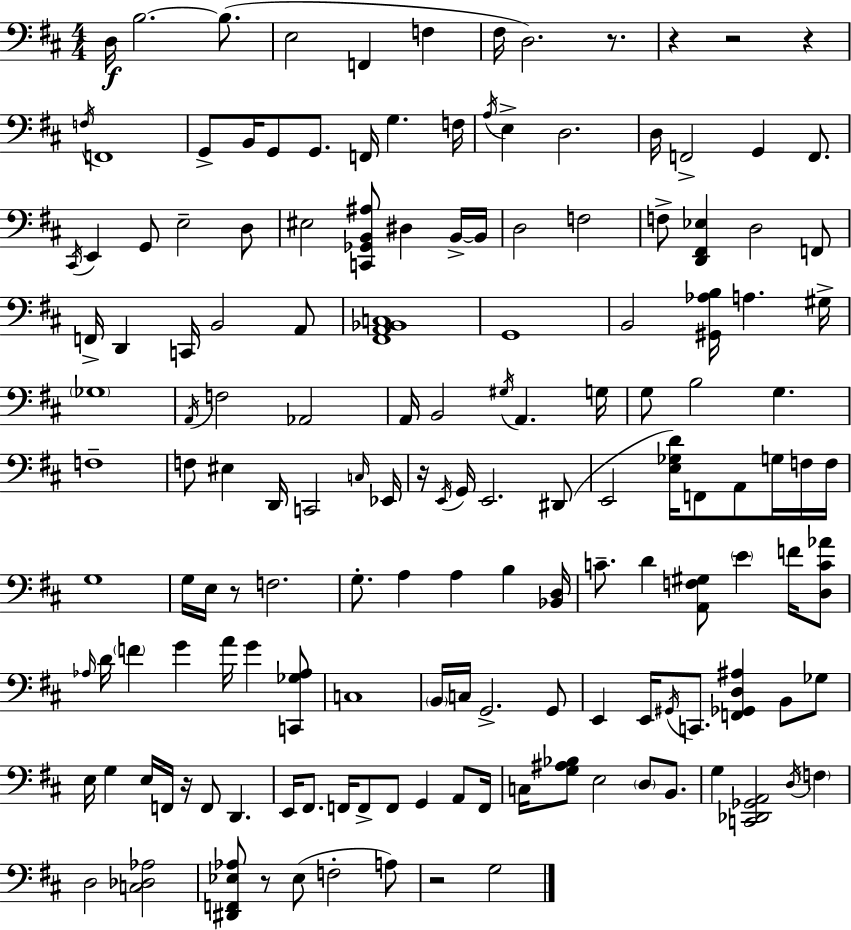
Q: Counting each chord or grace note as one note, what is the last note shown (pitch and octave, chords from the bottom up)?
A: G3